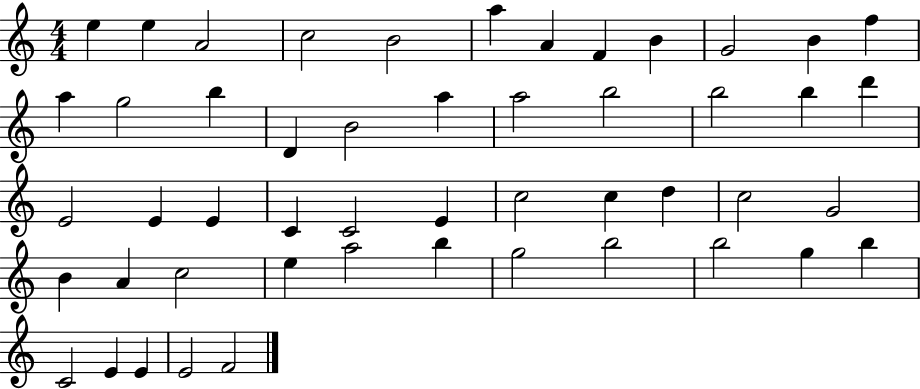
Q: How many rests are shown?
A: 0